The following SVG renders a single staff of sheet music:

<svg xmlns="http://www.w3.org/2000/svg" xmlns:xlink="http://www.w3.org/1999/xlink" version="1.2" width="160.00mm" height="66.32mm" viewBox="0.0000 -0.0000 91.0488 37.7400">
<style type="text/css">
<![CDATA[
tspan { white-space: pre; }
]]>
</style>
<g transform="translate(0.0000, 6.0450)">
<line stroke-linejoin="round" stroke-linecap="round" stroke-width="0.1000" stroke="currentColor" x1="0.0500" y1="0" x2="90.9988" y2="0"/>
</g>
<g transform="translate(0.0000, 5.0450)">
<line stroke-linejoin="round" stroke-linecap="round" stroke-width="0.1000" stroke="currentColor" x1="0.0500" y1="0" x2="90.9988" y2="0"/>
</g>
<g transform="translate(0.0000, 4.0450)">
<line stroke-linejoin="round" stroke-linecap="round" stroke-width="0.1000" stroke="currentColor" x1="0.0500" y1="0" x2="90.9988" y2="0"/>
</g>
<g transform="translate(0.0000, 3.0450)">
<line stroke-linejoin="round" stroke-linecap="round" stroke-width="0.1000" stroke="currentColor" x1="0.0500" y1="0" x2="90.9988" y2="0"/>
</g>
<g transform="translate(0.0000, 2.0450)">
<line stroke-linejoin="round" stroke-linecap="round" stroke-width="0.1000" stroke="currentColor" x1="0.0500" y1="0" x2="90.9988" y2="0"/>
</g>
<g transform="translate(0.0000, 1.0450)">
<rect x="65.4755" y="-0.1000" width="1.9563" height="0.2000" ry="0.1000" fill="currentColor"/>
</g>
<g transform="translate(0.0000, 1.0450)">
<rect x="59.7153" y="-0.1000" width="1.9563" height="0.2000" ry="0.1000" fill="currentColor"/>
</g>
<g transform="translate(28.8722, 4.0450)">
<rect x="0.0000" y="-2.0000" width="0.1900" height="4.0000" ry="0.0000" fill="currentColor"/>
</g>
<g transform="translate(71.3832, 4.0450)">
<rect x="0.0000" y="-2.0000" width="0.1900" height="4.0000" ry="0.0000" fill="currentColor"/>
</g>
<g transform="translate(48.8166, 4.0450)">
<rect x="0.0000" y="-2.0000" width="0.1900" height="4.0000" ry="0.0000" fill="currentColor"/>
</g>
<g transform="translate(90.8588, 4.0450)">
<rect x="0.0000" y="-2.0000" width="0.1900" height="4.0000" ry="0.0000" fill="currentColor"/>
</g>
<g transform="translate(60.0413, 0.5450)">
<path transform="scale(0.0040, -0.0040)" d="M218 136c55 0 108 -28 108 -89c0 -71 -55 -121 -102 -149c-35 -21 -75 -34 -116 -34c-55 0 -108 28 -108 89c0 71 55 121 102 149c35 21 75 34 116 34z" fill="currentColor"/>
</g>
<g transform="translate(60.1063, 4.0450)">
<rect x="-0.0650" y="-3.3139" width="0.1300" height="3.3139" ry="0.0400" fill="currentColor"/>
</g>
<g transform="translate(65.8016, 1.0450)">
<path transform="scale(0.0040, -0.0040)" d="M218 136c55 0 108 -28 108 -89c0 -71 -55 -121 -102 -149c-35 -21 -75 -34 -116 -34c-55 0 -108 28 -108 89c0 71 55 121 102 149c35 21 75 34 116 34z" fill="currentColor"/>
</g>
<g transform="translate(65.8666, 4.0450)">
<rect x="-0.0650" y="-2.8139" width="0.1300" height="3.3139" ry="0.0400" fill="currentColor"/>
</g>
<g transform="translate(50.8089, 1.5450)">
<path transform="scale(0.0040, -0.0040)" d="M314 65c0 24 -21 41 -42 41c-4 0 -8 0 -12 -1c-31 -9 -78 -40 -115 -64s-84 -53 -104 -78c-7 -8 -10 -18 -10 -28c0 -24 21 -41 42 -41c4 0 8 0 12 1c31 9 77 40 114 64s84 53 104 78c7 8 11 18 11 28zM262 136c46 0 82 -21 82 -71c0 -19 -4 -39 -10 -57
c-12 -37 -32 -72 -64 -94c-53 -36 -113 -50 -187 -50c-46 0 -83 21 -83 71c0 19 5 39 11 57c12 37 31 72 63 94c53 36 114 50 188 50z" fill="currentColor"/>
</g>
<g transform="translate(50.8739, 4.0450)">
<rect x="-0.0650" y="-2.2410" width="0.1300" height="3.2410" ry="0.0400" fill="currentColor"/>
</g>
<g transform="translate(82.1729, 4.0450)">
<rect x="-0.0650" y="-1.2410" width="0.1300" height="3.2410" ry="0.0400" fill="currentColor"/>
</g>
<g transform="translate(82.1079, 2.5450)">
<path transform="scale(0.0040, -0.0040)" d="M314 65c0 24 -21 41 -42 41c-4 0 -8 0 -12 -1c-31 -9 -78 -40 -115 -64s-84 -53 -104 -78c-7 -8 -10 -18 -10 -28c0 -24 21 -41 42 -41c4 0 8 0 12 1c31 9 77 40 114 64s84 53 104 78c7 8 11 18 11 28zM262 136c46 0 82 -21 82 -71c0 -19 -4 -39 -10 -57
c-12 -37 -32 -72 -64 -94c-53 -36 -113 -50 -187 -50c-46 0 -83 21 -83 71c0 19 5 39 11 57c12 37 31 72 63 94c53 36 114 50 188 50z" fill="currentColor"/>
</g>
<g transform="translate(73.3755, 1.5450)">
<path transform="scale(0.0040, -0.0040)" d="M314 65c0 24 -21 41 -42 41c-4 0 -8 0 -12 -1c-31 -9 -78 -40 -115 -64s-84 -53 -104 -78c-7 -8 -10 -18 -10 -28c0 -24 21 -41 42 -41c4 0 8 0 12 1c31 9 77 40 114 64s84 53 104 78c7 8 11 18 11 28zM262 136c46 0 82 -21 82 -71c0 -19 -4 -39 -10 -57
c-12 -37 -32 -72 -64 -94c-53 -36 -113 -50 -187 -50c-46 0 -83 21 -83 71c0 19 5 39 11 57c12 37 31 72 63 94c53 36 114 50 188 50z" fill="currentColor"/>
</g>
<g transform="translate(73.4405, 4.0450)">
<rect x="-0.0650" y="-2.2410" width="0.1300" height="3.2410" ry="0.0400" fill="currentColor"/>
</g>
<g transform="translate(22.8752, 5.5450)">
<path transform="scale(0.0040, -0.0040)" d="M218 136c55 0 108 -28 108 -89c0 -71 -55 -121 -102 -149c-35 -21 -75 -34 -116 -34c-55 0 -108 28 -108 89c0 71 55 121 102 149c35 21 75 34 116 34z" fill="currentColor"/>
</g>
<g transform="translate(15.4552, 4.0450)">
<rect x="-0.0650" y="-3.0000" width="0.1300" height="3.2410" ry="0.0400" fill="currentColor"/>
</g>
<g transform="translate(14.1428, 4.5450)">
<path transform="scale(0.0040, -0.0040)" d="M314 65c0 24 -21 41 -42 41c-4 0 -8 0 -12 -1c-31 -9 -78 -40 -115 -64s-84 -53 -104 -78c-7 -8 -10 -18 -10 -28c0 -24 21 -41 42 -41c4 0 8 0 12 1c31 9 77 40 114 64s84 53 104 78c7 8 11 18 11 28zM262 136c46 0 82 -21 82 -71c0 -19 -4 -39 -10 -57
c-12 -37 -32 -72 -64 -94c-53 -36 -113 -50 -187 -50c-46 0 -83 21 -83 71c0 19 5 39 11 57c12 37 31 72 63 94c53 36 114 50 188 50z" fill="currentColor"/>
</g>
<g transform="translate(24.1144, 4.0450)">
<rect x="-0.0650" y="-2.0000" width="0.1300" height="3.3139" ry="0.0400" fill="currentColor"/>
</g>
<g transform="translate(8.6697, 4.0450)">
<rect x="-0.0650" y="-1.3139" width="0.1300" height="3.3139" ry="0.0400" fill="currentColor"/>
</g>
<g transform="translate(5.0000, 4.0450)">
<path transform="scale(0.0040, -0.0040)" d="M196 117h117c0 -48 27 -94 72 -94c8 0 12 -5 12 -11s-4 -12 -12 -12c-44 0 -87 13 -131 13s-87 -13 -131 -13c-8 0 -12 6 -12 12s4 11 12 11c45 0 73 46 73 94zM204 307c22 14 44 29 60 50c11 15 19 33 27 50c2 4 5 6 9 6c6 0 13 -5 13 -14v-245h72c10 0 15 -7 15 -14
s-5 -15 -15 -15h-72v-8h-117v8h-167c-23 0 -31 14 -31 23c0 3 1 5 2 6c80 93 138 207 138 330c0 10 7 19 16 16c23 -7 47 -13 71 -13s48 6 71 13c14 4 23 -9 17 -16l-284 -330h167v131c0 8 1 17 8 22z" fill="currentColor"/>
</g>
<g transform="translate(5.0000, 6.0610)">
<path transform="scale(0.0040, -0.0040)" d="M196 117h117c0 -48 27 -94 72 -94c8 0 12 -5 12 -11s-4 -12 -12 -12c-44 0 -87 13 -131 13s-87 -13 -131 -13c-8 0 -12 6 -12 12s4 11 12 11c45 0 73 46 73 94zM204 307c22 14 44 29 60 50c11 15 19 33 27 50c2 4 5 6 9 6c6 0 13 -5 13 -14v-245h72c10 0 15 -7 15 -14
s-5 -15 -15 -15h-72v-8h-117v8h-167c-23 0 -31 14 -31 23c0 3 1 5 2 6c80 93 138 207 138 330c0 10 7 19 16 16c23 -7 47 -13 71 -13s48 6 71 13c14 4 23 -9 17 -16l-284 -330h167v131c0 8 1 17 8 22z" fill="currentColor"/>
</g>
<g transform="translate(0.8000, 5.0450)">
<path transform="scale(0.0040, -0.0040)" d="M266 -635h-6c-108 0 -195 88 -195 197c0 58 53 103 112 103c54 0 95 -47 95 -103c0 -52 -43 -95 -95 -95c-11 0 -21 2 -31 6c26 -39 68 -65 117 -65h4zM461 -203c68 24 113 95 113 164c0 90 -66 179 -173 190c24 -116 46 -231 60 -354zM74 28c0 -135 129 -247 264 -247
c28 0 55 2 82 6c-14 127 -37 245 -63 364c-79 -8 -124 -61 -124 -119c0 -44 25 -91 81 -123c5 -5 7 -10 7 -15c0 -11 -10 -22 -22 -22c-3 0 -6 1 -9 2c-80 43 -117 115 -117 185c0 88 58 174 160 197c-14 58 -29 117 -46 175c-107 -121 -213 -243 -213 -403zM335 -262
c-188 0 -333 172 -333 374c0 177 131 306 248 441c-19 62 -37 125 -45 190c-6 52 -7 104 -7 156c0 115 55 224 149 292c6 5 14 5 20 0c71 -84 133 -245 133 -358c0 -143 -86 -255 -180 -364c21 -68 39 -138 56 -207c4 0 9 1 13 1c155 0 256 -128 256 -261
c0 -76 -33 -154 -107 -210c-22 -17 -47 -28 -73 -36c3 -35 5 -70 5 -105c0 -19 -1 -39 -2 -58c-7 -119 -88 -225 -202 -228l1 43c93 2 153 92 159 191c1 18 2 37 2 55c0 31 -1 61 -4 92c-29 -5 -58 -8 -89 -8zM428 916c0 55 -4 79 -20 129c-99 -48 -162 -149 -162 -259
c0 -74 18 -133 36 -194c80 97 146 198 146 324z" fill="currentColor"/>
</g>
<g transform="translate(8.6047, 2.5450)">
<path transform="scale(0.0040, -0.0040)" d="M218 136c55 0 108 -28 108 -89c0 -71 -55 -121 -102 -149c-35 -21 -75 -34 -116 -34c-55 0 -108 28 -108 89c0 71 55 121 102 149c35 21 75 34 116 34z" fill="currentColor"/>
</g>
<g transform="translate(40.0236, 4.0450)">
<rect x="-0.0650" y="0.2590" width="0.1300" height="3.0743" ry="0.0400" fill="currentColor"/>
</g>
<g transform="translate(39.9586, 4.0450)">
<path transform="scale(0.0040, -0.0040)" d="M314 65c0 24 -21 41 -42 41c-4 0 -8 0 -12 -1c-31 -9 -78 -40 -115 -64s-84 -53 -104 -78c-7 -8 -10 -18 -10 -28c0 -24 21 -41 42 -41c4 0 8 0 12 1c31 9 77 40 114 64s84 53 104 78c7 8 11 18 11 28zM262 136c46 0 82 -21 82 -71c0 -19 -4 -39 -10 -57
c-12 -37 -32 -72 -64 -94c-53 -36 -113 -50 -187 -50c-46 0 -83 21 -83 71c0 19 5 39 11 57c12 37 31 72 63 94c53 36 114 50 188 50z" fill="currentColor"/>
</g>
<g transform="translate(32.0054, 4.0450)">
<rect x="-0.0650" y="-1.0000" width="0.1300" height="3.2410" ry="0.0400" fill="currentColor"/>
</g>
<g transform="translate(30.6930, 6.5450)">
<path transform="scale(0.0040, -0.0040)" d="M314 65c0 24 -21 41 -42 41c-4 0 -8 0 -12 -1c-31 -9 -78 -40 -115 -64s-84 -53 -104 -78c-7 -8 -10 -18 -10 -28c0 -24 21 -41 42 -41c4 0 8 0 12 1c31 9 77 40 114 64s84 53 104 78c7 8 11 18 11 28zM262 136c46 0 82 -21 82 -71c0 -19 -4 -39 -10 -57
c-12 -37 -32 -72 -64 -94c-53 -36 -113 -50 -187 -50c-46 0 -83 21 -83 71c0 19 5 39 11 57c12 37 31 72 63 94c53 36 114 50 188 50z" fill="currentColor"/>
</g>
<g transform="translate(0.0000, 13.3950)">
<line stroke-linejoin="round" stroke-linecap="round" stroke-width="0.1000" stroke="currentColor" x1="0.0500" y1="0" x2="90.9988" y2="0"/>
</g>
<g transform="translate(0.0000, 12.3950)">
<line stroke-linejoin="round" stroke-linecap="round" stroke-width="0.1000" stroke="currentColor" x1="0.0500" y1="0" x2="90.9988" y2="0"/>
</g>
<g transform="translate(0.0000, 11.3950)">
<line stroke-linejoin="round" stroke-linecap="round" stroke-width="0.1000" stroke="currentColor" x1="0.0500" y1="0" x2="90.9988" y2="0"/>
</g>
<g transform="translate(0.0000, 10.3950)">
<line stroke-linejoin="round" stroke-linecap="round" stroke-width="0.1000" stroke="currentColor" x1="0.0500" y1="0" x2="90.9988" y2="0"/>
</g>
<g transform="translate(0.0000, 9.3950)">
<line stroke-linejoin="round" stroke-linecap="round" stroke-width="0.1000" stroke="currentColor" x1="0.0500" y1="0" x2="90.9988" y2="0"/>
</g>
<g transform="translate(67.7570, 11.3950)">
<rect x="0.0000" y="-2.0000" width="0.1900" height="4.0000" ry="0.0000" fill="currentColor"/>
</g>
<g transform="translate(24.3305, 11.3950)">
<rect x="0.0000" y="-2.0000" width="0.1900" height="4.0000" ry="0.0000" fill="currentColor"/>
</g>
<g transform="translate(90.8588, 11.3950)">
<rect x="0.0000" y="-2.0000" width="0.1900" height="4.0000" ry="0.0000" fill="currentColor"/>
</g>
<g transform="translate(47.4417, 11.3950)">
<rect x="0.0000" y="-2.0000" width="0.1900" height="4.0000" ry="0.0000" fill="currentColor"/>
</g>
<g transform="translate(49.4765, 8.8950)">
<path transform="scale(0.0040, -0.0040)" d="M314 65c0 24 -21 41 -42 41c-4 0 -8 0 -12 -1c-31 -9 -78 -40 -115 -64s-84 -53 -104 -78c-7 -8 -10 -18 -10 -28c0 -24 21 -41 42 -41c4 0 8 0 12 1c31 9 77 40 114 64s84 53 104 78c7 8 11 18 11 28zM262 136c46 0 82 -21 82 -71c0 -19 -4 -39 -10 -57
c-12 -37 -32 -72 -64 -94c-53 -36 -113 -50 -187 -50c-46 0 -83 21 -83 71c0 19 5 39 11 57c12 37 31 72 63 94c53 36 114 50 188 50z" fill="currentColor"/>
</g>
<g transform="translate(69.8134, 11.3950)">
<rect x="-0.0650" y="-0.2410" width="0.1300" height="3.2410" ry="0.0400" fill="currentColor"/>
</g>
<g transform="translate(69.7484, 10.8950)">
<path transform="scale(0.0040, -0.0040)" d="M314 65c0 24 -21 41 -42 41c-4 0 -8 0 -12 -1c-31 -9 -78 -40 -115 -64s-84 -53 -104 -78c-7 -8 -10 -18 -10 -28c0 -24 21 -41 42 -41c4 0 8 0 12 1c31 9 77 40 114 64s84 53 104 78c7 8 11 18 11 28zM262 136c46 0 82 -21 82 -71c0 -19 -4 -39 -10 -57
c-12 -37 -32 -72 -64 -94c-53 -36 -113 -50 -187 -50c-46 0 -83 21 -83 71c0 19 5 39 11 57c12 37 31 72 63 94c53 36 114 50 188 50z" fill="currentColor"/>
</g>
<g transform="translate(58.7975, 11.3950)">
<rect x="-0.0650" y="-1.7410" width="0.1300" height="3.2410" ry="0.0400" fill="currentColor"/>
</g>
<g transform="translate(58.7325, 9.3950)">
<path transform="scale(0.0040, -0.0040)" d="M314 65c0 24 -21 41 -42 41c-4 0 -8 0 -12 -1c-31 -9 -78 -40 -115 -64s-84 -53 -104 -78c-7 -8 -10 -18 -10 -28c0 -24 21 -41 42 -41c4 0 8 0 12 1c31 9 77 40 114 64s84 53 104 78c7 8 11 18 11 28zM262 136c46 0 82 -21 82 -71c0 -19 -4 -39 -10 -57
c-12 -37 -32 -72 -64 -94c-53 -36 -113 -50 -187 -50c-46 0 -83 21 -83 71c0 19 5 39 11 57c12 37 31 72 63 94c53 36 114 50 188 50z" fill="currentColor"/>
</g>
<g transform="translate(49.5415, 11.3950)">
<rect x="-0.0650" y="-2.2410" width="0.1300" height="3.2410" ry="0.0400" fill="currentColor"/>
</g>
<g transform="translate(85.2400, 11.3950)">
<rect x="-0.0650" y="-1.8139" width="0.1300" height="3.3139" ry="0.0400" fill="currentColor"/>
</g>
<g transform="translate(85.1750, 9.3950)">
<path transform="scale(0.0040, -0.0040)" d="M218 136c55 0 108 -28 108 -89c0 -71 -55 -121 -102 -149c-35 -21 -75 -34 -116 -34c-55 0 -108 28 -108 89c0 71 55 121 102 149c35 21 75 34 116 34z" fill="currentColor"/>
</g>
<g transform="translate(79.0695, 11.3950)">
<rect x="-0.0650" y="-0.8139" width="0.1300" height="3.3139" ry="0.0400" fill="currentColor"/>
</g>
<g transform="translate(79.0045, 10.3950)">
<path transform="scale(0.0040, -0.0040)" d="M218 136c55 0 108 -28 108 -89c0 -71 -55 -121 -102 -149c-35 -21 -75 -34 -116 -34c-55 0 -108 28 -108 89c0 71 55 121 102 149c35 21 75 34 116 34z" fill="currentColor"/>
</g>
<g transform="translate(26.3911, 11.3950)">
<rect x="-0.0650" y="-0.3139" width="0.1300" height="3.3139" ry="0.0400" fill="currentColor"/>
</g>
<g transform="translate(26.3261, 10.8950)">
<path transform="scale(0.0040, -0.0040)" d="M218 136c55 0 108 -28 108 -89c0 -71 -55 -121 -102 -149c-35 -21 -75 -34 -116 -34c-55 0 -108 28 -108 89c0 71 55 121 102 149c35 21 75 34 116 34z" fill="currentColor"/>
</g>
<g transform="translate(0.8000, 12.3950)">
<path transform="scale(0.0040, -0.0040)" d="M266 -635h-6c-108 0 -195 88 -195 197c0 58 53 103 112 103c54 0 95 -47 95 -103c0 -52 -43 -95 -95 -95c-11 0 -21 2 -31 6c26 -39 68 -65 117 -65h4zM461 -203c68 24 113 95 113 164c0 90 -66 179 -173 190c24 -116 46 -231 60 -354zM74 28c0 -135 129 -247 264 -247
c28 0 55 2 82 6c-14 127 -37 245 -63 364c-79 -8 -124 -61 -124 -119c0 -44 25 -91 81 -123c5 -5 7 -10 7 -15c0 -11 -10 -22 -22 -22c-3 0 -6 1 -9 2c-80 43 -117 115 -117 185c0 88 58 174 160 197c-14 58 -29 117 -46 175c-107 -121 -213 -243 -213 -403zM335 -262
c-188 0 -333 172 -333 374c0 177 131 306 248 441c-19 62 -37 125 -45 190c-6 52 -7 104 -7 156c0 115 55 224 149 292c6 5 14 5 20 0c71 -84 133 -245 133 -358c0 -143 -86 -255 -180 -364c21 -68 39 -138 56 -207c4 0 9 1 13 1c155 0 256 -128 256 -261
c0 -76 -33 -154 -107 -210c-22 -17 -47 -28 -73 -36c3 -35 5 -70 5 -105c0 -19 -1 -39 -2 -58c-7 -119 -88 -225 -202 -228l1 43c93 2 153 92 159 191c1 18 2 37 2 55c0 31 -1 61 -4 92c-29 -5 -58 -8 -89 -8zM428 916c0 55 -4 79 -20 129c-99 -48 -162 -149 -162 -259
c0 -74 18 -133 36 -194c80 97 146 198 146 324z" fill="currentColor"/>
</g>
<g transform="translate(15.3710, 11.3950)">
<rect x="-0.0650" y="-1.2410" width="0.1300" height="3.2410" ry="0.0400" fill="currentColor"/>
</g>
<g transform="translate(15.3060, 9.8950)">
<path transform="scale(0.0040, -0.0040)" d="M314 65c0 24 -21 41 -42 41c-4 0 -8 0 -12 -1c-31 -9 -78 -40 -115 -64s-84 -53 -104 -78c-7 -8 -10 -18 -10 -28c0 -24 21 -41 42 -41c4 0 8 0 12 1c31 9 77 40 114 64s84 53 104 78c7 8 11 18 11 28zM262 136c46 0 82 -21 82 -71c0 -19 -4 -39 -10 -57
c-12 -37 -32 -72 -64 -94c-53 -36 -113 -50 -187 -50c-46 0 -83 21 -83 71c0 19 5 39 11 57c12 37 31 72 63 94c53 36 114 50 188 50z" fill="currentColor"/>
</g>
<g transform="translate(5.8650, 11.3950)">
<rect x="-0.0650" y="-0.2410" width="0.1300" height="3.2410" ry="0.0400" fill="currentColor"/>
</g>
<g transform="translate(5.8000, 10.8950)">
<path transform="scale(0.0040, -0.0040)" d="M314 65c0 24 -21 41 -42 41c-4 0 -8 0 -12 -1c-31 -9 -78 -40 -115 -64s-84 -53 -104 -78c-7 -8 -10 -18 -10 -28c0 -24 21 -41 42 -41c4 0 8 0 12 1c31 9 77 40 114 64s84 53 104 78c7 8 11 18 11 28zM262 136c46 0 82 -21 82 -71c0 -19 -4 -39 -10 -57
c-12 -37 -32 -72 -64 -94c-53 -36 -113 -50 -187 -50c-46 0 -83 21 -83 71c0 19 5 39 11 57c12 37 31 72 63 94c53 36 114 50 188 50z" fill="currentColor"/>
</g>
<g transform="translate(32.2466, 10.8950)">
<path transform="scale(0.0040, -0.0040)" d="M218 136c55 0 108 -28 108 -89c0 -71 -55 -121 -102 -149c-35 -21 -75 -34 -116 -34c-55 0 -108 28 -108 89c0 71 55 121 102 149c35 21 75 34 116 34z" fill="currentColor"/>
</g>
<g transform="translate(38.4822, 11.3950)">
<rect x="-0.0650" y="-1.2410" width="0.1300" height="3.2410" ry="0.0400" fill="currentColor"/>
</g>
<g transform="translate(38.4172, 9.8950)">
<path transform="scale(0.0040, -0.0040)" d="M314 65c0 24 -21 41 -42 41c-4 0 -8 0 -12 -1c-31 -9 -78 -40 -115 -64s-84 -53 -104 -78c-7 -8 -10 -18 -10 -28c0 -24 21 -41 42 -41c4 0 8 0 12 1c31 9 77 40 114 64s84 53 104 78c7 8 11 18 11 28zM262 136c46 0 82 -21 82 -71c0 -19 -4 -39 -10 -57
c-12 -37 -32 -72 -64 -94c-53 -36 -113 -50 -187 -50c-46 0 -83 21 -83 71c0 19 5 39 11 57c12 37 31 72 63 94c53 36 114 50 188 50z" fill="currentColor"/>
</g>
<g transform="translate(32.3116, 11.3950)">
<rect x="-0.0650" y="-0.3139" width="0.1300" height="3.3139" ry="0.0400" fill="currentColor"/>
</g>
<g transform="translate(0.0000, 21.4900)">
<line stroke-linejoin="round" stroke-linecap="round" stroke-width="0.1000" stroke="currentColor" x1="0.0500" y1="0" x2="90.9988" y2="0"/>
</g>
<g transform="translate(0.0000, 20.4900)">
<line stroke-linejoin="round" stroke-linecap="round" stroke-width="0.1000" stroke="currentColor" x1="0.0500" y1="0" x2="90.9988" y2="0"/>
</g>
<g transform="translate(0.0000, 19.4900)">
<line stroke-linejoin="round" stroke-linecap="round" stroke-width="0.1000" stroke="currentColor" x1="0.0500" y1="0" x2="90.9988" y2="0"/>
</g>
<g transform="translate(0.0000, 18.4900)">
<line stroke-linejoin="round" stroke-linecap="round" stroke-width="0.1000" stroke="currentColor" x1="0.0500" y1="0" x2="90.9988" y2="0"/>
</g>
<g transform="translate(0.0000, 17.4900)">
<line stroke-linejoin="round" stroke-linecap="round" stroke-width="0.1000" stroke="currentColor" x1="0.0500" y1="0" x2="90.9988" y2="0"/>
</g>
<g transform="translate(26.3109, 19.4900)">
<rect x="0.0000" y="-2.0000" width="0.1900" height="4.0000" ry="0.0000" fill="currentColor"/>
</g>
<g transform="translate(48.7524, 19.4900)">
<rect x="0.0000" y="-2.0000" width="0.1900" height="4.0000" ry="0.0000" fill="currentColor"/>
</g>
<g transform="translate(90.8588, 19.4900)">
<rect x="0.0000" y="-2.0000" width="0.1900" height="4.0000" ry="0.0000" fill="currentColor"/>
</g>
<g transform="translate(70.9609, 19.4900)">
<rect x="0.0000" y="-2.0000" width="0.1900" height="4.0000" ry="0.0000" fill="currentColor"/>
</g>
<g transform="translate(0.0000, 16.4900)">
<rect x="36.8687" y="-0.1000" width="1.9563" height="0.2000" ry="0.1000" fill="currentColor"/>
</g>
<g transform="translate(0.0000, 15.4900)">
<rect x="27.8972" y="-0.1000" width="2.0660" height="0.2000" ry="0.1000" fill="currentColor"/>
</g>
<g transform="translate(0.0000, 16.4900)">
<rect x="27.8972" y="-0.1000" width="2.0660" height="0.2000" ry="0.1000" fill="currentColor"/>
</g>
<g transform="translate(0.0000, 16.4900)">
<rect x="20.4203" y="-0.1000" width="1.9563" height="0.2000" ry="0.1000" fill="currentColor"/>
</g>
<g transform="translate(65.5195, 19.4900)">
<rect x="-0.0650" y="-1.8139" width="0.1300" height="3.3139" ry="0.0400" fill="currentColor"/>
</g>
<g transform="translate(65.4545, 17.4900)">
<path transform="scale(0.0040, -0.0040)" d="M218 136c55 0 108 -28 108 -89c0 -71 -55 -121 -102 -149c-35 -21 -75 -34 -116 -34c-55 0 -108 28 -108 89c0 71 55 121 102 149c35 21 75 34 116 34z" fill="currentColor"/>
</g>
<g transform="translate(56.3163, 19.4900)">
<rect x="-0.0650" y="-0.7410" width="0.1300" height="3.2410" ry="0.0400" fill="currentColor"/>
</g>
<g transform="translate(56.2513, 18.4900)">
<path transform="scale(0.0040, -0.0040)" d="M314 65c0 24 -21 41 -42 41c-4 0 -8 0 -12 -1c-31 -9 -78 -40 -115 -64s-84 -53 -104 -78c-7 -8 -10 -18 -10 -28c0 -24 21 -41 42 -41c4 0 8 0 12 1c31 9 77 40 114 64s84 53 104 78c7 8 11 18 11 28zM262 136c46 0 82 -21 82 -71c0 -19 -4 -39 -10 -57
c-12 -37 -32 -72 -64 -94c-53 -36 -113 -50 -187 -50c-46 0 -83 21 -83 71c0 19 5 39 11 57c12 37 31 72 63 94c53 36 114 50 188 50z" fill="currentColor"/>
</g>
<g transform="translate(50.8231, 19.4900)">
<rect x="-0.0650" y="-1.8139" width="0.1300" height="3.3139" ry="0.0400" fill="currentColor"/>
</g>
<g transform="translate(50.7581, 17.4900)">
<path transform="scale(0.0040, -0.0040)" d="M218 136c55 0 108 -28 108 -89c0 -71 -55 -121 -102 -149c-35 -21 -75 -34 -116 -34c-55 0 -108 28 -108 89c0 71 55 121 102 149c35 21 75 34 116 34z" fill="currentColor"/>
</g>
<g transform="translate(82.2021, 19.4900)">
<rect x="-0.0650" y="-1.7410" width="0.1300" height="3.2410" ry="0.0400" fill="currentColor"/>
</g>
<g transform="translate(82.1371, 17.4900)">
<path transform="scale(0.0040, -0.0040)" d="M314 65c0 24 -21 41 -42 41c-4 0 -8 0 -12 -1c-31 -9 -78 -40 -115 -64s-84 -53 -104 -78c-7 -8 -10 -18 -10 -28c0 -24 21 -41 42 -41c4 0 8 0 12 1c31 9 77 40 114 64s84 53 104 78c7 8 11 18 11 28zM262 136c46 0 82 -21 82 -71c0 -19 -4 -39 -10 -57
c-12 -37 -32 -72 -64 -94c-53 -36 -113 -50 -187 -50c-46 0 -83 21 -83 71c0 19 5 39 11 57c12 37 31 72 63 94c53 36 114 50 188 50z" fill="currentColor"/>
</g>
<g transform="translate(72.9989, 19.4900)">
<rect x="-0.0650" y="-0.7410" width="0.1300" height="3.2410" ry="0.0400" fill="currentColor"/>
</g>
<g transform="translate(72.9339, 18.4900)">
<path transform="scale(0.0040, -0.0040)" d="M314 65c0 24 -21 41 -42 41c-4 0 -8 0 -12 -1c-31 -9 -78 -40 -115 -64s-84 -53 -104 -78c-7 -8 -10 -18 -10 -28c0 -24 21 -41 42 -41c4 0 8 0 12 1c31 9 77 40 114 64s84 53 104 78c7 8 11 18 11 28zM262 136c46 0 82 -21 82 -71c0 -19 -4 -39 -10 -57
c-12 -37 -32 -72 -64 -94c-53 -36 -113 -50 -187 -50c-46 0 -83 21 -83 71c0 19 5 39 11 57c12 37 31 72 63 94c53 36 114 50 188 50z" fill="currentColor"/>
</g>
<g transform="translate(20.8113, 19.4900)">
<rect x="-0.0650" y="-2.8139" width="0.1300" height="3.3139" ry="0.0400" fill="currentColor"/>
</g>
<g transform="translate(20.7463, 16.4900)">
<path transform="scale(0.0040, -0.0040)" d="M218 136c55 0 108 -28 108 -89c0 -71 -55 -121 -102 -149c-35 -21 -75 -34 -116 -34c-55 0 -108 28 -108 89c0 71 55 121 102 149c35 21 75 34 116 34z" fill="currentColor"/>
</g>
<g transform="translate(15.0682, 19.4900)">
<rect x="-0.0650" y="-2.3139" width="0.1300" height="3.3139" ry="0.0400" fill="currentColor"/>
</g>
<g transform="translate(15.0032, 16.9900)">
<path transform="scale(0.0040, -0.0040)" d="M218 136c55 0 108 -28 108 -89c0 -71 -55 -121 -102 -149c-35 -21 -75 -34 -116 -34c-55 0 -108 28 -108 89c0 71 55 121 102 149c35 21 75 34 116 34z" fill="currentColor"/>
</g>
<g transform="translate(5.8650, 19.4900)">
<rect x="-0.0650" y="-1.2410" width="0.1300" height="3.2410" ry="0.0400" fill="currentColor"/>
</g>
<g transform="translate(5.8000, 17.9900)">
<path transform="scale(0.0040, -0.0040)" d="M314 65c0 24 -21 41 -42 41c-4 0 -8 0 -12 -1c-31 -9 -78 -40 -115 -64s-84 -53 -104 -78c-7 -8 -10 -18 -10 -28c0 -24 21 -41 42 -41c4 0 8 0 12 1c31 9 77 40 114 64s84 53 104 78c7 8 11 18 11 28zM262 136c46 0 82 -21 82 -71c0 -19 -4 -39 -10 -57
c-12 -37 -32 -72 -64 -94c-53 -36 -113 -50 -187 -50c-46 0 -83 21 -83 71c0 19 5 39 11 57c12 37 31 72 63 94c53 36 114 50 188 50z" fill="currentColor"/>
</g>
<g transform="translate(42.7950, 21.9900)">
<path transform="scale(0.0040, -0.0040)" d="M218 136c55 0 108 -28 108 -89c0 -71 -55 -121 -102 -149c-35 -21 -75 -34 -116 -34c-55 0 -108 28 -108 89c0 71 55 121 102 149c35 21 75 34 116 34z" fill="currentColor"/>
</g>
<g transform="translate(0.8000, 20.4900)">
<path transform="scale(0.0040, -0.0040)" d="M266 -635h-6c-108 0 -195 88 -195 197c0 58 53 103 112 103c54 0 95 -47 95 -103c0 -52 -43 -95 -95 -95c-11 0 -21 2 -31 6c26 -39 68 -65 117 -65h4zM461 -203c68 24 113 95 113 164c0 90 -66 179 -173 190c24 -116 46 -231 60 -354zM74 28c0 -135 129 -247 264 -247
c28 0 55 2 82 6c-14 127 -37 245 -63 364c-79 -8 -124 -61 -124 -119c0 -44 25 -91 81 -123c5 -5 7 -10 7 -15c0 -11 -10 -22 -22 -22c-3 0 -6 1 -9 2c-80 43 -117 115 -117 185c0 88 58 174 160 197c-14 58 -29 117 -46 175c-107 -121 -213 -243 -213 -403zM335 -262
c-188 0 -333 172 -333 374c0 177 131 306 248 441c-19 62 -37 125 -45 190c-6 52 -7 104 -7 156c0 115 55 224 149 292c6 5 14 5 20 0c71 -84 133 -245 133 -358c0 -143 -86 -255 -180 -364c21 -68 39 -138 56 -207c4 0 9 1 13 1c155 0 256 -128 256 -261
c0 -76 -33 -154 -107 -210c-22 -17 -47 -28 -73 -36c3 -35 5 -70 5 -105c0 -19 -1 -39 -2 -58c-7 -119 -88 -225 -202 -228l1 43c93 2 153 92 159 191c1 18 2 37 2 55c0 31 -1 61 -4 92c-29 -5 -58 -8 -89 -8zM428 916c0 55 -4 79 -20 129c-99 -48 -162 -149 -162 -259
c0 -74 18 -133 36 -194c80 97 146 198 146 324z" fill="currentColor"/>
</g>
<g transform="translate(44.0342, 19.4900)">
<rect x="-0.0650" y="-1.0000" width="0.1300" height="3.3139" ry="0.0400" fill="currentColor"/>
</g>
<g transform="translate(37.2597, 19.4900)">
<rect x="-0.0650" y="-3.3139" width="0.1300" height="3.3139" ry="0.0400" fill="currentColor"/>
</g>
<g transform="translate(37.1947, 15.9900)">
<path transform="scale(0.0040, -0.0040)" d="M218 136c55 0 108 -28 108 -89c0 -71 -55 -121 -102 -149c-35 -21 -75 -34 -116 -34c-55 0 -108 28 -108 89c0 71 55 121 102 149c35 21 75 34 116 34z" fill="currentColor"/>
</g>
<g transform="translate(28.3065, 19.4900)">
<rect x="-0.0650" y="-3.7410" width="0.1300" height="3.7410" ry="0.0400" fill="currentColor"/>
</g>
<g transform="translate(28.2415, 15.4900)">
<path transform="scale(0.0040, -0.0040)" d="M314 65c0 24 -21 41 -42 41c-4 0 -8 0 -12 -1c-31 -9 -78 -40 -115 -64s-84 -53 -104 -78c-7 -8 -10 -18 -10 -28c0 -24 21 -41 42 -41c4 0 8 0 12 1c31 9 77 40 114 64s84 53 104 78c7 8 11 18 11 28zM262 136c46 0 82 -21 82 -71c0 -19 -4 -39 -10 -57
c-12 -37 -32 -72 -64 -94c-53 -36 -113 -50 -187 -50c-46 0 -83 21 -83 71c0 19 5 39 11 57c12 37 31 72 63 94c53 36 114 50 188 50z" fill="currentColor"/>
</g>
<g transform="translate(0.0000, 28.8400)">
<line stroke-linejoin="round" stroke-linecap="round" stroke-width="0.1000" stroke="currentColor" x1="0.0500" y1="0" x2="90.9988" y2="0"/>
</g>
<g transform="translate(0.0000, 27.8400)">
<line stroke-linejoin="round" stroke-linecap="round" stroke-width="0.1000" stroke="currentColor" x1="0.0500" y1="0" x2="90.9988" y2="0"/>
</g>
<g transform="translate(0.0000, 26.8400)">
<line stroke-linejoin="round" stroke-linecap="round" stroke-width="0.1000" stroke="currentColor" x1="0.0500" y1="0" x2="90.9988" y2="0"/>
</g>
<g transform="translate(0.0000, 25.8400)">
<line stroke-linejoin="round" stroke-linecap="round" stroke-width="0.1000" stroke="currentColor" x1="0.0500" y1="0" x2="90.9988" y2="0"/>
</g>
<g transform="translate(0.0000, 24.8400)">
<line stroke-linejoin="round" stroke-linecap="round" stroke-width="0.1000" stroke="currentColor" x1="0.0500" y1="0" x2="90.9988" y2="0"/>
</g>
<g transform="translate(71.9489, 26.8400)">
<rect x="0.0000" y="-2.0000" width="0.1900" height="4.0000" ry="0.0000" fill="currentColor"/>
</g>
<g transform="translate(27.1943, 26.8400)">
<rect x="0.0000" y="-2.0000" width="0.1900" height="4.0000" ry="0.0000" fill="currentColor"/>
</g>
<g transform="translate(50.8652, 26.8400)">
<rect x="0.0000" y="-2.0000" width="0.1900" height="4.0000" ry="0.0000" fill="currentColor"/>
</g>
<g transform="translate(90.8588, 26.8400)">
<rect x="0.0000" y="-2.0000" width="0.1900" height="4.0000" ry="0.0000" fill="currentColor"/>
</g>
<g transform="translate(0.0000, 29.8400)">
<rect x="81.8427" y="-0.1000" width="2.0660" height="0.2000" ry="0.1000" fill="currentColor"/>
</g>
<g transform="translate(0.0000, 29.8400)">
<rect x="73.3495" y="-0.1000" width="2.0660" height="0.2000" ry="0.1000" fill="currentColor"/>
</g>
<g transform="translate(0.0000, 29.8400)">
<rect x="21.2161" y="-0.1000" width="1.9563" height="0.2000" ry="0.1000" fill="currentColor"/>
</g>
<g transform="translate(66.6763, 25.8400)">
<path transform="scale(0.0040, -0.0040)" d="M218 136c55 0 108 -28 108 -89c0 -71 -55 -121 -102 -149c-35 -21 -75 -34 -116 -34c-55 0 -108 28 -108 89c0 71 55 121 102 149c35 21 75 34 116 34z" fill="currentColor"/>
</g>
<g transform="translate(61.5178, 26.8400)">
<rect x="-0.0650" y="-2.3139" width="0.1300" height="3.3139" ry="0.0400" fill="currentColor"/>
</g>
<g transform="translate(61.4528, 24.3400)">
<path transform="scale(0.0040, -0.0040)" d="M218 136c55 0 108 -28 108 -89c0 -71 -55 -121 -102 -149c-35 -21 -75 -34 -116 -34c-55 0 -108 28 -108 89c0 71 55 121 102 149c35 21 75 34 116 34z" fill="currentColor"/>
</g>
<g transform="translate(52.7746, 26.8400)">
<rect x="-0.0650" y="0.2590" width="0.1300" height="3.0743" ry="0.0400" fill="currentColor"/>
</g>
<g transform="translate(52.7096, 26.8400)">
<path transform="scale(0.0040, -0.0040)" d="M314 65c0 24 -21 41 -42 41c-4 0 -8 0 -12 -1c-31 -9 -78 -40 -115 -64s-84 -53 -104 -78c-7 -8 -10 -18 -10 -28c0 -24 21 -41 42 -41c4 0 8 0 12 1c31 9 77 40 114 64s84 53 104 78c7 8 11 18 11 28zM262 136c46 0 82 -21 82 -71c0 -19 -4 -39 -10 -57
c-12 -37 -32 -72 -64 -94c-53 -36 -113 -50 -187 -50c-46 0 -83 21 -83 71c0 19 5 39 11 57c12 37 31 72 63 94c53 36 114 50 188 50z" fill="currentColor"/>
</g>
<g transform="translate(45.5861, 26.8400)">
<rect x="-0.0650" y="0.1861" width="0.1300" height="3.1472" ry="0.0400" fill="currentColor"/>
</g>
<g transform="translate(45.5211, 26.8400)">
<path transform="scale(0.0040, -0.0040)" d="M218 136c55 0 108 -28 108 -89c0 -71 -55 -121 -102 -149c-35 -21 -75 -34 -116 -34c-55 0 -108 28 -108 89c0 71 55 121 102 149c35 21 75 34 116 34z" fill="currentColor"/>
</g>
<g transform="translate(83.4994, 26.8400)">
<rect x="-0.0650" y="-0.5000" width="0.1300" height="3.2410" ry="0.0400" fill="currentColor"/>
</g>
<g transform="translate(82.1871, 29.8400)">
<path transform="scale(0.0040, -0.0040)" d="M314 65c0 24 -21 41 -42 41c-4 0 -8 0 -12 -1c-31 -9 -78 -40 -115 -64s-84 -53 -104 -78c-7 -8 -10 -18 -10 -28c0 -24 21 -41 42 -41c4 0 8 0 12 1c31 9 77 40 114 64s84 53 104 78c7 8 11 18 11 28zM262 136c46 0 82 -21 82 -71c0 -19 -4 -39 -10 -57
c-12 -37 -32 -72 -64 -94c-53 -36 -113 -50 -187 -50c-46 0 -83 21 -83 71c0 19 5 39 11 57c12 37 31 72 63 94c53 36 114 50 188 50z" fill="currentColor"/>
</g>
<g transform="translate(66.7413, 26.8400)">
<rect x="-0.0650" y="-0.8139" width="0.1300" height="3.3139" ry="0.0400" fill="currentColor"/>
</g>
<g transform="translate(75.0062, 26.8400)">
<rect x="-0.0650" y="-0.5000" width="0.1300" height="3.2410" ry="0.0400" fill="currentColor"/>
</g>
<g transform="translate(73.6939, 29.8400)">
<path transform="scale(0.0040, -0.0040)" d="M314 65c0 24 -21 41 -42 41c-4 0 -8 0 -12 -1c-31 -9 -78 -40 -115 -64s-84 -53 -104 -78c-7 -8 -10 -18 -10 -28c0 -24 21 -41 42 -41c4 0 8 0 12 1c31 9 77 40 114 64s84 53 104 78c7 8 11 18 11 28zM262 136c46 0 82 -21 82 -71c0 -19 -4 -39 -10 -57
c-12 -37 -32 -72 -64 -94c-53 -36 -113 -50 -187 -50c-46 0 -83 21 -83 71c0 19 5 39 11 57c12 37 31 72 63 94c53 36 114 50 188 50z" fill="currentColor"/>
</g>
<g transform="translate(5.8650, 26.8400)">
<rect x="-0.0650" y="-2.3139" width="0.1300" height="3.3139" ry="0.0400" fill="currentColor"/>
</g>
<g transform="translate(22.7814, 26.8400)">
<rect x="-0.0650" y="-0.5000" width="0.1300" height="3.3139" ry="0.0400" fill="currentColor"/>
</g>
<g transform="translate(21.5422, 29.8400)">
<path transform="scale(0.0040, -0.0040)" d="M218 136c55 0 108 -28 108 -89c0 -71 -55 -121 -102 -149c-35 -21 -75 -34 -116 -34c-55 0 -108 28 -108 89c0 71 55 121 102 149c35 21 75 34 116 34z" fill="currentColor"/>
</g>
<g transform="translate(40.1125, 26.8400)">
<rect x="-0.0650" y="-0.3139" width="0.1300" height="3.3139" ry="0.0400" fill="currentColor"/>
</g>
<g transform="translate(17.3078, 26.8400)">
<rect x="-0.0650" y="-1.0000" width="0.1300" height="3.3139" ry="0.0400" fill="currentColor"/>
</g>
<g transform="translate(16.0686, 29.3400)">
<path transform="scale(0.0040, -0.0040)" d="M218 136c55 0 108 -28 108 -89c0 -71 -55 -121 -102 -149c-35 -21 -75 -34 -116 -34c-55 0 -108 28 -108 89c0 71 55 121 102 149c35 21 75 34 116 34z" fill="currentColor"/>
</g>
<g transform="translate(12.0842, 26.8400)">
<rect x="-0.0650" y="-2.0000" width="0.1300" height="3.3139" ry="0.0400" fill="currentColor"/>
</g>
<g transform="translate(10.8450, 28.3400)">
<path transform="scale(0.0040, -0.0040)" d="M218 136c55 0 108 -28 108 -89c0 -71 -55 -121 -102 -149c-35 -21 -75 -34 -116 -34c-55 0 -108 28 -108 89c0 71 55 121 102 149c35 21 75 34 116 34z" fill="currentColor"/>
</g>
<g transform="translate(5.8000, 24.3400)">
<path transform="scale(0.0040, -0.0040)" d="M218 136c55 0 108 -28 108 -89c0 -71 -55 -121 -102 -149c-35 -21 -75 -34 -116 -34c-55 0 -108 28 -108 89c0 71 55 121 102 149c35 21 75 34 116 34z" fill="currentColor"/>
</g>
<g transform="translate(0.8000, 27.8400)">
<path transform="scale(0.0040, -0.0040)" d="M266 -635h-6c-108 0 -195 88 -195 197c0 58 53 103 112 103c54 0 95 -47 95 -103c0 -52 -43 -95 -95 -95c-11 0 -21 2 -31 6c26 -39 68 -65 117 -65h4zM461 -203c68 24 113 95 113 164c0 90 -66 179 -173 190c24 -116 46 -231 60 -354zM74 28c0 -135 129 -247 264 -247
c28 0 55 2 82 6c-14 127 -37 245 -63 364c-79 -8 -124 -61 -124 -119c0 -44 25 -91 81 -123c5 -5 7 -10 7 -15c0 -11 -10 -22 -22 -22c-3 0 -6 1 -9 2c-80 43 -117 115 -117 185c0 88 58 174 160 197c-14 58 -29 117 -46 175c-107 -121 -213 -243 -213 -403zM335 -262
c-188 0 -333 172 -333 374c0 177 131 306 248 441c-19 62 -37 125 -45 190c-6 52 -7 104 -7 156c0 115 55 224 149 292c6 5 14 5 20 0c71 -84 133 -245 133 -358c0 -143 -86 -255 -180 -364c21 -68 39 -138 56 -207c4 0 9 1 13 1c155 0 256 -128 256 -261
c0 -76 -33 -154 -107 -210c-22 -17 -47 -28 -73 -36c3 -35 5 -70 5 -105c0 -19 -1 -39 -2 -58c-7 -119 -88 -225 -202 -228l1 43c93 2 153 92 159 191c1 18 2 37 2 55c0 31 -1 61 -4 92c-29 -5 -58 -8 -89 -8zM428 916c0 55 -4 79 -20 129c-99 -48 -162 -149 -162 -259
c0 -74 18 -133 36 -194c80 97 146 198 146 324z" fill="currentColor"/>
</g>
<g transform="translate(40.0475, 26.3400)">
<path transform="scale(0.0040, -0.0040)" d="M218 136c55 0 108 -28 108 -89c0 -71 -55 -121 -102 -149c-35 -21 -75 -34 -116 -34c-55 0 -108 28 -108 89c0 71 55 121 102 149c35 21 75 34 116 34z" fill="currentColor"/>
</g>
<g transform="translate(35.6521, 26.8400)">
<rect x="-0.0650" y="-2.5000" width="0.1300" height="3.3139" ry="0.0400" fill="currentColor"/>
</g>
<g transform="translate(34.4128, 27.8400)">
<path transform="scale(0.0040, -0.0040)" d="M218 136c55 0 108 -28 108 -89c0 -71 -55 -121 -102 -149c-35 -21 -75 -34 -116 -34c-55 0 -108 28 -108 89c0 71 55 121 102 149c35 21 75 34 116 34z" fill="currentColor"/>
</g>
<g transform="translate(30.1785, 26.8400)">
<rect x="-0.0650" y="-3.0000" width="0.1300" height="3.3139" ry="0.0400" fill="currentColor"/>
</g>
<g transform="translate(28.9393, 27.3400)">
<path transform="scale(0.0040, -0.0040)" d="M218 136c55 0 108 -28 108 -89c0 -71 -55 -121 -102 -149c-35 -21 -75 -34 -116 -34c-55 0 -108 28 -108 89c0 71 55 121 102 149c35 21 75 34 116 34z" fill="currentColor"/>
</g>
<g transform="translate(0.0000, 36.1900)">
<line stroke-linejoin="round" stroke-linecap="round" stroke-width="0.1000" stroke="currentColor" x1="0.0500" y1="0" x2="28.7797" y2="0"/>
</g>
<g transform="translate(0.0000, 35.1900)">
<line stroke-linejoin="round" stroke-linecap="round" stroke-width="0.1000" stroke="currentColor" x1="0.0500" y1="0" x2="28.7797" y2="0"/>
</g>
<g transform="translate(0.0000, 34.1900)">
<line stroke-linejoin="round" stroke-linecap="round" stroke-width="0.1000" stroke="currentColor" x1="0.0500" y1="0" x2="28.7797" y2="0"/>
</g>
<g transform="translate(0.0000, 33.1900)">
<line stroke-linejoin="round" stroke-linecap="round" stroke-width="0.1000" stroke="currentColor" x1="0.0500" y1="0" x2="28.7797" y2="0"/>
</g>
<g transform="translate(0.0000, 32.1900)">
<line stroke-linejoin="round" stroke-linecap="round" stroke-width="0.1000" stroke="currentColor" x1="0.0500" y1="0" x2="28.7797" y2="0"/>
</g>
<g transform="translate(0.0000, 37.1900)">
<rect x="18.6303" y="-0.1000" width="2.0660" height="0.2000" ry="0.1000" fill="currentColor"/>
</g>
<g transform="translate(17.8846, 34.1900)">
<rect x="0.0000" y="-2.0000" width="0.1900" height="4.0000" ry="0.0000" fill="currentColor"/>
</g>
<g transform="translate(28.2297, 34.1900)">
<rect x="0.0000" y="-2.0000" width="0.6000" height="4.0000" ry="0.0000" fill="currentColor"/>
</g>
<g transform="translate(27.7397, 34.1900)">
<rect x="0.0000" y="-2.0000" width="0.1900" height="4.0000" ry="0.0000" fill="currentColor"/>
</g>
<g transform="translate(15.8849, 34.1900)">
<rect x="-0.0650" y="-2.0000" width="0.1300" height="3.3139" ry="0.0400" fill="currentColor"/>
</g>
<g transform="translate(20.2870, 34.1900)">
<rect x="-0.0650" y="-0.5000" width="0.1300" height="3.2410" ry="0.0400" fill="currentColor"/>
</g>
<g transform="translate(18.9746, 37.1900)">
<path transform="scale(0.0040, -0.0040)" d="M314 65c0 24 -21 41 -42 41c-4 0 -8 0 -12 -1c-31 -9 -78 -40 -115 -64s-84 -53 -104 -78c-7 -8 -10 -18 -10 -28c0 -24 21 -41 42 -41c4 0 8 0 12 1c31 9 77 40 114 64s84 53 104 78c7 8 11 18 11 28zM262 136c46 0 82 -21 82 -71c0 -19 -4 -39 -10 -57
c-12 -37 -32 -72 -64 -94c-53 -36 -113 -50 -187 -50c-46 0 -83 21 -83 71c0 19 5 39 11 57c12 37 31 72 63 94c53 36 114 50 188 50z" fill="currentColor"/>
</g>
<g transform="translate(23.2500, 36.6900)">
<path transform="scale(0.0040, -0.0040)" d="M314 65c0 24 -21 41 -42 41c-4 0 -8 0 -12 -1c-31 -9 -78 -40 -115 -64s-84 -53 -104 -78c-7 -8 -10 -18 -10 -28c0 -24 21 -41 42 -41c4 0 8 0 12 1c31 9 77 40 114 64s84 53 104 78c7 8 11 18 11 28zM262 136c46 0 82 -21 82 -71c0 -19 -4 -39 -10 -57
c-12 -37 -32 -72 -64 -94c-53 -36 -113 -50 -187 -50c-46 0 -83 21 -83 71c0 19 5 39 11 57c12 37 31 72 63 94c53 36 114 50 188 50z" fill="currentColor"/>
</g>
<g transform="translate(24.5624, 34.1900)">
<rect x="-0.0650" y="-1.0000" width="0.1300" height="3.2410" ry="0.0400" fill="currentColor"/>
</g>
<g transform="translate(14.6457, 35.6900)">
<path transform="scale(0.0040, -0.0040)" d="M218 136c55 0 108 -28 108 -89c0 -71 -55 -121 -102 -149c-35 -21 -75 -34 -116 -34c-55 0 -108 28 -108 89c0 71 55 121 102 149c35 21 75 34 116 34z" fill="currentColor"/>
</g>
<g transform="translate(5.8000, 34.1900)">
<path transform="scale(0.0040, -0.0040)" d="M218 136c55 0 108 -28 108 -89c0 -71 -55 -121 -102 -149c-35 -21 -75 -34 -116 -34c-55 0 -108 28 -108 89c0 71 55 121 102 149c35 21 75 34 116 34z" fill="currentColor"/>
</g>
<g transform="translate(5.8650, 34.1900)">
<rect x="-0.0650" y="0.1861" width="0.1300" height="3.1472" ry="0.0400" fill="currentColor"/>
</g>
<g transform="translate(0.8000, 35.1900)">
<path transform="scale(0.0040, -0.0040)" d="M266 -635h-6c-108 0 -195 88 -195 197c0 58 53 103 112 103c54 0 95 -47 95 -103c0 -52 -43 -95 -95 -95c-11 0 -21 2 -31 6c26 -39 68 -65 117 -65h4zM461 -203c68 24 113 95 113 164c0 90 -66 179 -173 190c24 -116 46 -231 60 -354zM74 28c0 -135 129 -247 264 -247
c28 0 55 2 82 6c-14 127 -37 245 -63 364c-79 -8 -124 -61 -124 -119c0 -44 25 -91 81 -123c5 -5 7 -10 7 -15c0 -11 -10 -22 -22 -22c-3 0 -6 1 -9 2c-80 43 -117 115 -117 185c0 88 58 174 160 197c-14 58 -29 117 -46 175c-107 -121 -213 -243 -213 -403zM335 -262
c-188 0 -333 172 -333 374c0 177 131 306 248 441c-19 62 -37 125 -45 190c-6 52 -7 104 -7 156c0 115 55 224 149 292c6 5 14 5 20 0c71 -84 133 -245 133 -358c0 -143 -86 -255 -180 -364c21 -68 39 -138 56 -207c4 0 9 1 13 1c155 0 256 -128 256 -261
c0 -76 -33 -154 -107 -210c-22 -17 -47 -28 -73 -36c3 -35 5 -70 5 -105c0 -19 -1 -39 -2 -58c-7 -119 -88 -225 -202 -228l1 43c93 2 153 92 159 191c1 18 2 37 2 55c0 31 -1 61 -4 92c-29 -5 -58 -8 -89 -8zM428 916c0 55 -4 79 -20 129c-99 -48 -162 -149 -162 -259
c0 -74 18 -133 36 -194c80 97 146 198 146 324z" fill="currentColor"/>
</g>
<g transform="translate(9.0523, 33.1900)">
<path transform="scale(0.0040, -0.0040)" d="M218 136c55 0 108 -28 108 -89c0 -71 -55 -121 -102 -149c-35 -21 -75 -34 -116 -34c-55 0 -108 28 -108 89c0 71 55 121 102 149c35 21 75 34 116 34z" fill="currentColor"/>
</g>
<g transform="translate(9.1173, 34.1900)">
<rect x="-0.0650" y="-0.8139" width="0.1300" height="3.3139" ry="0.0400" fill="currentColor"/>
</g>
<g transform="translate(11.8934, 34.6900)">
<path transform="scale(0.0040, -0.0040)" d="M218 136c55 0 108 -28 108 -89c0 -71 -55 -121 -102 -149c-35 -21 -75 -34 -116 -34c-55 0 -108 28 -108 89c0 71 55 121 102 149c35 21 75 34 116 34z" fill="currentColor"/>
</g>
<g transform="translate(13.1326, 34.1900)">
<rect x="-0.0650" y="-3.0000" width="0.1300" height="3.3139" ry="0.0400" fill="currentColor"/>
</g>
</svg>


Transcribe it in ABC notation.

X:1
T:
M:4/4
L:1/8
K:C
e2 A4 F2 | D4 B4 | g4 b2 a2 | g4 e4 |
c4 e4 | c2 c2 e4 | g4 f4 | c4 d2 f2 |
e4 g2 a2 | c'4 b2 D2 | f2 d4 f2 | d4 f4 |
g2 F2 D2 C2 | A2 G2 c2 B2 | B4 g2 d2 | C4 C4 |
B2 d2 A2 F2 | C4 D4 |]